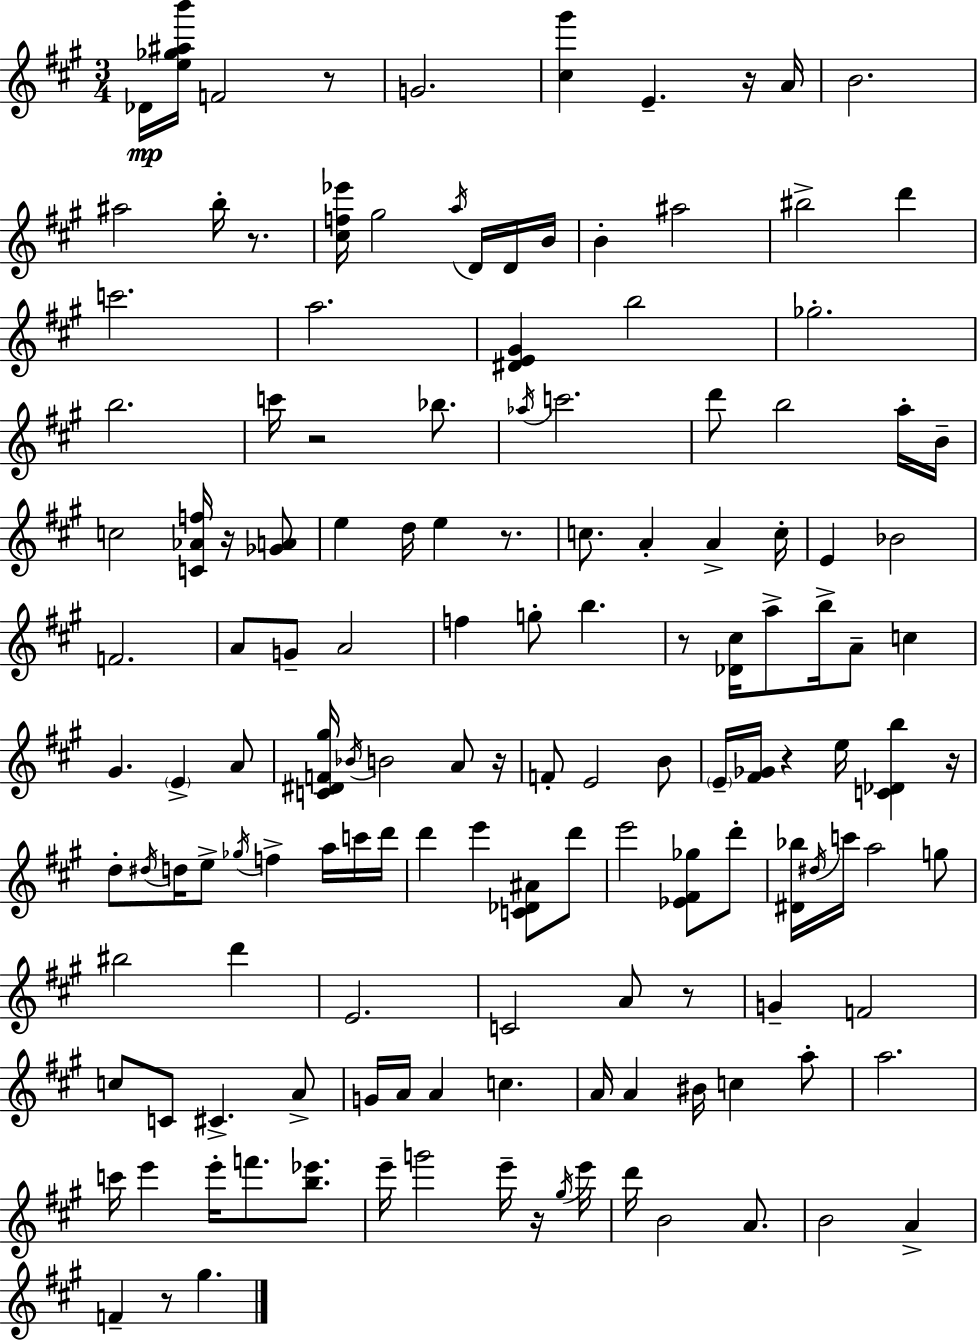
X:1
T:
M:3/4
L:1/8
K:A
!mp!_D/2 [e_g^ab']/2 =F4 z | =G6 | [cg']2 !tenuto!E3 z/2 A/2 | B6 |
^a4 .b/2 z3/2 | [c=f_e']/2 g4 {/a/2} D/2 D/2 B/2 | .B2 ^a4 | !accent!^b4 d'2 |
=c'6 | a6 | [^DEG]2 b4 | ._g6 |
b6 | =c'/2 z4 _b3/2 | {/_a/2} =c'6 | d' b4 .a/2 !tenuto!B/2 |
=c4 [=C_A=f]/2 z/2 [_G=A] | e2 d/2 e2 z3/2 | =c3/2 .A2 !accent!A2 .=c/2 | E2 _B4 |
=F6 | A !tenuto!=G A4 | =f2 .=g b3 | z [_Dc]/2 !accent!a !accent!b/2 !tenuto!A =c2 |
G3 !accent!E2 A | [=C^D=Fg]/2 {/_B/2} =B4 A z/2 | .=F E4 B | !tenuto!E/2 [F_G]/2 z2 e/2 [=C_Db]2 z/2 |
.d {/^d/2} =d/2 !accent!e {/_g/2} !accent!=f2 a/2 =c'/2 =d'/2 | d'2 e'2 [=C_D^A] =d' | e'4 [_EF_g] .d' | [^D_b]/2 {/^d/2} =c'/2 a4 =g |
^b4 d'2 | E6 | =C4 A z | !tenuto!=G2 =F4 |
=c =C !accent!^C3 !accent!A | =G/2 A/2 A2 =c3 | A/2 A2 ^B/2 =c2 .a | a6 |
=c'/2 e'2 .e'/2 =f'3/2 [b_e']3/2 | !tenuto!e'/2 =g'4 !tenuto!e'/2 z/2 {/^g/2} e'/2 | d'/2 B4 A3/2 | B4 !accent!A2 |
!tenuto!=F2 z g3 |]